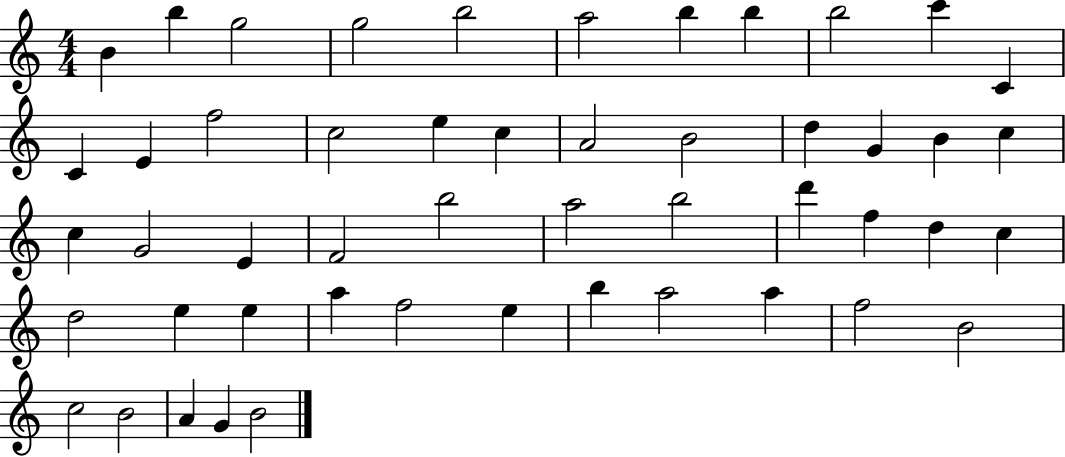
{
  \clef treble
  \numericTimeSignature
  \time 4/4
  \key c \major
  b'4 b''4 g''2 | g''2 b''2 | a''2 b''4 b''4 | b''2 c'''4 c'4 | \break c'4 e'4 f''2 | c''2 e''4 c''4 | a'2 b'2 | d''4 g'4 b'4 c''4 | \break c''4 g'2 e'4 | f'2 b''2 | a''2 b''2 | d'''4 f''4 d''4 c''4 | \break d''2 e''4 e''4 | a''4 f''2 e''4 | b''4 a''2 a''4 | f''2 b'2 | \break c''2 b'2 | a'4 g'4 b'2 | \bar "|."
}